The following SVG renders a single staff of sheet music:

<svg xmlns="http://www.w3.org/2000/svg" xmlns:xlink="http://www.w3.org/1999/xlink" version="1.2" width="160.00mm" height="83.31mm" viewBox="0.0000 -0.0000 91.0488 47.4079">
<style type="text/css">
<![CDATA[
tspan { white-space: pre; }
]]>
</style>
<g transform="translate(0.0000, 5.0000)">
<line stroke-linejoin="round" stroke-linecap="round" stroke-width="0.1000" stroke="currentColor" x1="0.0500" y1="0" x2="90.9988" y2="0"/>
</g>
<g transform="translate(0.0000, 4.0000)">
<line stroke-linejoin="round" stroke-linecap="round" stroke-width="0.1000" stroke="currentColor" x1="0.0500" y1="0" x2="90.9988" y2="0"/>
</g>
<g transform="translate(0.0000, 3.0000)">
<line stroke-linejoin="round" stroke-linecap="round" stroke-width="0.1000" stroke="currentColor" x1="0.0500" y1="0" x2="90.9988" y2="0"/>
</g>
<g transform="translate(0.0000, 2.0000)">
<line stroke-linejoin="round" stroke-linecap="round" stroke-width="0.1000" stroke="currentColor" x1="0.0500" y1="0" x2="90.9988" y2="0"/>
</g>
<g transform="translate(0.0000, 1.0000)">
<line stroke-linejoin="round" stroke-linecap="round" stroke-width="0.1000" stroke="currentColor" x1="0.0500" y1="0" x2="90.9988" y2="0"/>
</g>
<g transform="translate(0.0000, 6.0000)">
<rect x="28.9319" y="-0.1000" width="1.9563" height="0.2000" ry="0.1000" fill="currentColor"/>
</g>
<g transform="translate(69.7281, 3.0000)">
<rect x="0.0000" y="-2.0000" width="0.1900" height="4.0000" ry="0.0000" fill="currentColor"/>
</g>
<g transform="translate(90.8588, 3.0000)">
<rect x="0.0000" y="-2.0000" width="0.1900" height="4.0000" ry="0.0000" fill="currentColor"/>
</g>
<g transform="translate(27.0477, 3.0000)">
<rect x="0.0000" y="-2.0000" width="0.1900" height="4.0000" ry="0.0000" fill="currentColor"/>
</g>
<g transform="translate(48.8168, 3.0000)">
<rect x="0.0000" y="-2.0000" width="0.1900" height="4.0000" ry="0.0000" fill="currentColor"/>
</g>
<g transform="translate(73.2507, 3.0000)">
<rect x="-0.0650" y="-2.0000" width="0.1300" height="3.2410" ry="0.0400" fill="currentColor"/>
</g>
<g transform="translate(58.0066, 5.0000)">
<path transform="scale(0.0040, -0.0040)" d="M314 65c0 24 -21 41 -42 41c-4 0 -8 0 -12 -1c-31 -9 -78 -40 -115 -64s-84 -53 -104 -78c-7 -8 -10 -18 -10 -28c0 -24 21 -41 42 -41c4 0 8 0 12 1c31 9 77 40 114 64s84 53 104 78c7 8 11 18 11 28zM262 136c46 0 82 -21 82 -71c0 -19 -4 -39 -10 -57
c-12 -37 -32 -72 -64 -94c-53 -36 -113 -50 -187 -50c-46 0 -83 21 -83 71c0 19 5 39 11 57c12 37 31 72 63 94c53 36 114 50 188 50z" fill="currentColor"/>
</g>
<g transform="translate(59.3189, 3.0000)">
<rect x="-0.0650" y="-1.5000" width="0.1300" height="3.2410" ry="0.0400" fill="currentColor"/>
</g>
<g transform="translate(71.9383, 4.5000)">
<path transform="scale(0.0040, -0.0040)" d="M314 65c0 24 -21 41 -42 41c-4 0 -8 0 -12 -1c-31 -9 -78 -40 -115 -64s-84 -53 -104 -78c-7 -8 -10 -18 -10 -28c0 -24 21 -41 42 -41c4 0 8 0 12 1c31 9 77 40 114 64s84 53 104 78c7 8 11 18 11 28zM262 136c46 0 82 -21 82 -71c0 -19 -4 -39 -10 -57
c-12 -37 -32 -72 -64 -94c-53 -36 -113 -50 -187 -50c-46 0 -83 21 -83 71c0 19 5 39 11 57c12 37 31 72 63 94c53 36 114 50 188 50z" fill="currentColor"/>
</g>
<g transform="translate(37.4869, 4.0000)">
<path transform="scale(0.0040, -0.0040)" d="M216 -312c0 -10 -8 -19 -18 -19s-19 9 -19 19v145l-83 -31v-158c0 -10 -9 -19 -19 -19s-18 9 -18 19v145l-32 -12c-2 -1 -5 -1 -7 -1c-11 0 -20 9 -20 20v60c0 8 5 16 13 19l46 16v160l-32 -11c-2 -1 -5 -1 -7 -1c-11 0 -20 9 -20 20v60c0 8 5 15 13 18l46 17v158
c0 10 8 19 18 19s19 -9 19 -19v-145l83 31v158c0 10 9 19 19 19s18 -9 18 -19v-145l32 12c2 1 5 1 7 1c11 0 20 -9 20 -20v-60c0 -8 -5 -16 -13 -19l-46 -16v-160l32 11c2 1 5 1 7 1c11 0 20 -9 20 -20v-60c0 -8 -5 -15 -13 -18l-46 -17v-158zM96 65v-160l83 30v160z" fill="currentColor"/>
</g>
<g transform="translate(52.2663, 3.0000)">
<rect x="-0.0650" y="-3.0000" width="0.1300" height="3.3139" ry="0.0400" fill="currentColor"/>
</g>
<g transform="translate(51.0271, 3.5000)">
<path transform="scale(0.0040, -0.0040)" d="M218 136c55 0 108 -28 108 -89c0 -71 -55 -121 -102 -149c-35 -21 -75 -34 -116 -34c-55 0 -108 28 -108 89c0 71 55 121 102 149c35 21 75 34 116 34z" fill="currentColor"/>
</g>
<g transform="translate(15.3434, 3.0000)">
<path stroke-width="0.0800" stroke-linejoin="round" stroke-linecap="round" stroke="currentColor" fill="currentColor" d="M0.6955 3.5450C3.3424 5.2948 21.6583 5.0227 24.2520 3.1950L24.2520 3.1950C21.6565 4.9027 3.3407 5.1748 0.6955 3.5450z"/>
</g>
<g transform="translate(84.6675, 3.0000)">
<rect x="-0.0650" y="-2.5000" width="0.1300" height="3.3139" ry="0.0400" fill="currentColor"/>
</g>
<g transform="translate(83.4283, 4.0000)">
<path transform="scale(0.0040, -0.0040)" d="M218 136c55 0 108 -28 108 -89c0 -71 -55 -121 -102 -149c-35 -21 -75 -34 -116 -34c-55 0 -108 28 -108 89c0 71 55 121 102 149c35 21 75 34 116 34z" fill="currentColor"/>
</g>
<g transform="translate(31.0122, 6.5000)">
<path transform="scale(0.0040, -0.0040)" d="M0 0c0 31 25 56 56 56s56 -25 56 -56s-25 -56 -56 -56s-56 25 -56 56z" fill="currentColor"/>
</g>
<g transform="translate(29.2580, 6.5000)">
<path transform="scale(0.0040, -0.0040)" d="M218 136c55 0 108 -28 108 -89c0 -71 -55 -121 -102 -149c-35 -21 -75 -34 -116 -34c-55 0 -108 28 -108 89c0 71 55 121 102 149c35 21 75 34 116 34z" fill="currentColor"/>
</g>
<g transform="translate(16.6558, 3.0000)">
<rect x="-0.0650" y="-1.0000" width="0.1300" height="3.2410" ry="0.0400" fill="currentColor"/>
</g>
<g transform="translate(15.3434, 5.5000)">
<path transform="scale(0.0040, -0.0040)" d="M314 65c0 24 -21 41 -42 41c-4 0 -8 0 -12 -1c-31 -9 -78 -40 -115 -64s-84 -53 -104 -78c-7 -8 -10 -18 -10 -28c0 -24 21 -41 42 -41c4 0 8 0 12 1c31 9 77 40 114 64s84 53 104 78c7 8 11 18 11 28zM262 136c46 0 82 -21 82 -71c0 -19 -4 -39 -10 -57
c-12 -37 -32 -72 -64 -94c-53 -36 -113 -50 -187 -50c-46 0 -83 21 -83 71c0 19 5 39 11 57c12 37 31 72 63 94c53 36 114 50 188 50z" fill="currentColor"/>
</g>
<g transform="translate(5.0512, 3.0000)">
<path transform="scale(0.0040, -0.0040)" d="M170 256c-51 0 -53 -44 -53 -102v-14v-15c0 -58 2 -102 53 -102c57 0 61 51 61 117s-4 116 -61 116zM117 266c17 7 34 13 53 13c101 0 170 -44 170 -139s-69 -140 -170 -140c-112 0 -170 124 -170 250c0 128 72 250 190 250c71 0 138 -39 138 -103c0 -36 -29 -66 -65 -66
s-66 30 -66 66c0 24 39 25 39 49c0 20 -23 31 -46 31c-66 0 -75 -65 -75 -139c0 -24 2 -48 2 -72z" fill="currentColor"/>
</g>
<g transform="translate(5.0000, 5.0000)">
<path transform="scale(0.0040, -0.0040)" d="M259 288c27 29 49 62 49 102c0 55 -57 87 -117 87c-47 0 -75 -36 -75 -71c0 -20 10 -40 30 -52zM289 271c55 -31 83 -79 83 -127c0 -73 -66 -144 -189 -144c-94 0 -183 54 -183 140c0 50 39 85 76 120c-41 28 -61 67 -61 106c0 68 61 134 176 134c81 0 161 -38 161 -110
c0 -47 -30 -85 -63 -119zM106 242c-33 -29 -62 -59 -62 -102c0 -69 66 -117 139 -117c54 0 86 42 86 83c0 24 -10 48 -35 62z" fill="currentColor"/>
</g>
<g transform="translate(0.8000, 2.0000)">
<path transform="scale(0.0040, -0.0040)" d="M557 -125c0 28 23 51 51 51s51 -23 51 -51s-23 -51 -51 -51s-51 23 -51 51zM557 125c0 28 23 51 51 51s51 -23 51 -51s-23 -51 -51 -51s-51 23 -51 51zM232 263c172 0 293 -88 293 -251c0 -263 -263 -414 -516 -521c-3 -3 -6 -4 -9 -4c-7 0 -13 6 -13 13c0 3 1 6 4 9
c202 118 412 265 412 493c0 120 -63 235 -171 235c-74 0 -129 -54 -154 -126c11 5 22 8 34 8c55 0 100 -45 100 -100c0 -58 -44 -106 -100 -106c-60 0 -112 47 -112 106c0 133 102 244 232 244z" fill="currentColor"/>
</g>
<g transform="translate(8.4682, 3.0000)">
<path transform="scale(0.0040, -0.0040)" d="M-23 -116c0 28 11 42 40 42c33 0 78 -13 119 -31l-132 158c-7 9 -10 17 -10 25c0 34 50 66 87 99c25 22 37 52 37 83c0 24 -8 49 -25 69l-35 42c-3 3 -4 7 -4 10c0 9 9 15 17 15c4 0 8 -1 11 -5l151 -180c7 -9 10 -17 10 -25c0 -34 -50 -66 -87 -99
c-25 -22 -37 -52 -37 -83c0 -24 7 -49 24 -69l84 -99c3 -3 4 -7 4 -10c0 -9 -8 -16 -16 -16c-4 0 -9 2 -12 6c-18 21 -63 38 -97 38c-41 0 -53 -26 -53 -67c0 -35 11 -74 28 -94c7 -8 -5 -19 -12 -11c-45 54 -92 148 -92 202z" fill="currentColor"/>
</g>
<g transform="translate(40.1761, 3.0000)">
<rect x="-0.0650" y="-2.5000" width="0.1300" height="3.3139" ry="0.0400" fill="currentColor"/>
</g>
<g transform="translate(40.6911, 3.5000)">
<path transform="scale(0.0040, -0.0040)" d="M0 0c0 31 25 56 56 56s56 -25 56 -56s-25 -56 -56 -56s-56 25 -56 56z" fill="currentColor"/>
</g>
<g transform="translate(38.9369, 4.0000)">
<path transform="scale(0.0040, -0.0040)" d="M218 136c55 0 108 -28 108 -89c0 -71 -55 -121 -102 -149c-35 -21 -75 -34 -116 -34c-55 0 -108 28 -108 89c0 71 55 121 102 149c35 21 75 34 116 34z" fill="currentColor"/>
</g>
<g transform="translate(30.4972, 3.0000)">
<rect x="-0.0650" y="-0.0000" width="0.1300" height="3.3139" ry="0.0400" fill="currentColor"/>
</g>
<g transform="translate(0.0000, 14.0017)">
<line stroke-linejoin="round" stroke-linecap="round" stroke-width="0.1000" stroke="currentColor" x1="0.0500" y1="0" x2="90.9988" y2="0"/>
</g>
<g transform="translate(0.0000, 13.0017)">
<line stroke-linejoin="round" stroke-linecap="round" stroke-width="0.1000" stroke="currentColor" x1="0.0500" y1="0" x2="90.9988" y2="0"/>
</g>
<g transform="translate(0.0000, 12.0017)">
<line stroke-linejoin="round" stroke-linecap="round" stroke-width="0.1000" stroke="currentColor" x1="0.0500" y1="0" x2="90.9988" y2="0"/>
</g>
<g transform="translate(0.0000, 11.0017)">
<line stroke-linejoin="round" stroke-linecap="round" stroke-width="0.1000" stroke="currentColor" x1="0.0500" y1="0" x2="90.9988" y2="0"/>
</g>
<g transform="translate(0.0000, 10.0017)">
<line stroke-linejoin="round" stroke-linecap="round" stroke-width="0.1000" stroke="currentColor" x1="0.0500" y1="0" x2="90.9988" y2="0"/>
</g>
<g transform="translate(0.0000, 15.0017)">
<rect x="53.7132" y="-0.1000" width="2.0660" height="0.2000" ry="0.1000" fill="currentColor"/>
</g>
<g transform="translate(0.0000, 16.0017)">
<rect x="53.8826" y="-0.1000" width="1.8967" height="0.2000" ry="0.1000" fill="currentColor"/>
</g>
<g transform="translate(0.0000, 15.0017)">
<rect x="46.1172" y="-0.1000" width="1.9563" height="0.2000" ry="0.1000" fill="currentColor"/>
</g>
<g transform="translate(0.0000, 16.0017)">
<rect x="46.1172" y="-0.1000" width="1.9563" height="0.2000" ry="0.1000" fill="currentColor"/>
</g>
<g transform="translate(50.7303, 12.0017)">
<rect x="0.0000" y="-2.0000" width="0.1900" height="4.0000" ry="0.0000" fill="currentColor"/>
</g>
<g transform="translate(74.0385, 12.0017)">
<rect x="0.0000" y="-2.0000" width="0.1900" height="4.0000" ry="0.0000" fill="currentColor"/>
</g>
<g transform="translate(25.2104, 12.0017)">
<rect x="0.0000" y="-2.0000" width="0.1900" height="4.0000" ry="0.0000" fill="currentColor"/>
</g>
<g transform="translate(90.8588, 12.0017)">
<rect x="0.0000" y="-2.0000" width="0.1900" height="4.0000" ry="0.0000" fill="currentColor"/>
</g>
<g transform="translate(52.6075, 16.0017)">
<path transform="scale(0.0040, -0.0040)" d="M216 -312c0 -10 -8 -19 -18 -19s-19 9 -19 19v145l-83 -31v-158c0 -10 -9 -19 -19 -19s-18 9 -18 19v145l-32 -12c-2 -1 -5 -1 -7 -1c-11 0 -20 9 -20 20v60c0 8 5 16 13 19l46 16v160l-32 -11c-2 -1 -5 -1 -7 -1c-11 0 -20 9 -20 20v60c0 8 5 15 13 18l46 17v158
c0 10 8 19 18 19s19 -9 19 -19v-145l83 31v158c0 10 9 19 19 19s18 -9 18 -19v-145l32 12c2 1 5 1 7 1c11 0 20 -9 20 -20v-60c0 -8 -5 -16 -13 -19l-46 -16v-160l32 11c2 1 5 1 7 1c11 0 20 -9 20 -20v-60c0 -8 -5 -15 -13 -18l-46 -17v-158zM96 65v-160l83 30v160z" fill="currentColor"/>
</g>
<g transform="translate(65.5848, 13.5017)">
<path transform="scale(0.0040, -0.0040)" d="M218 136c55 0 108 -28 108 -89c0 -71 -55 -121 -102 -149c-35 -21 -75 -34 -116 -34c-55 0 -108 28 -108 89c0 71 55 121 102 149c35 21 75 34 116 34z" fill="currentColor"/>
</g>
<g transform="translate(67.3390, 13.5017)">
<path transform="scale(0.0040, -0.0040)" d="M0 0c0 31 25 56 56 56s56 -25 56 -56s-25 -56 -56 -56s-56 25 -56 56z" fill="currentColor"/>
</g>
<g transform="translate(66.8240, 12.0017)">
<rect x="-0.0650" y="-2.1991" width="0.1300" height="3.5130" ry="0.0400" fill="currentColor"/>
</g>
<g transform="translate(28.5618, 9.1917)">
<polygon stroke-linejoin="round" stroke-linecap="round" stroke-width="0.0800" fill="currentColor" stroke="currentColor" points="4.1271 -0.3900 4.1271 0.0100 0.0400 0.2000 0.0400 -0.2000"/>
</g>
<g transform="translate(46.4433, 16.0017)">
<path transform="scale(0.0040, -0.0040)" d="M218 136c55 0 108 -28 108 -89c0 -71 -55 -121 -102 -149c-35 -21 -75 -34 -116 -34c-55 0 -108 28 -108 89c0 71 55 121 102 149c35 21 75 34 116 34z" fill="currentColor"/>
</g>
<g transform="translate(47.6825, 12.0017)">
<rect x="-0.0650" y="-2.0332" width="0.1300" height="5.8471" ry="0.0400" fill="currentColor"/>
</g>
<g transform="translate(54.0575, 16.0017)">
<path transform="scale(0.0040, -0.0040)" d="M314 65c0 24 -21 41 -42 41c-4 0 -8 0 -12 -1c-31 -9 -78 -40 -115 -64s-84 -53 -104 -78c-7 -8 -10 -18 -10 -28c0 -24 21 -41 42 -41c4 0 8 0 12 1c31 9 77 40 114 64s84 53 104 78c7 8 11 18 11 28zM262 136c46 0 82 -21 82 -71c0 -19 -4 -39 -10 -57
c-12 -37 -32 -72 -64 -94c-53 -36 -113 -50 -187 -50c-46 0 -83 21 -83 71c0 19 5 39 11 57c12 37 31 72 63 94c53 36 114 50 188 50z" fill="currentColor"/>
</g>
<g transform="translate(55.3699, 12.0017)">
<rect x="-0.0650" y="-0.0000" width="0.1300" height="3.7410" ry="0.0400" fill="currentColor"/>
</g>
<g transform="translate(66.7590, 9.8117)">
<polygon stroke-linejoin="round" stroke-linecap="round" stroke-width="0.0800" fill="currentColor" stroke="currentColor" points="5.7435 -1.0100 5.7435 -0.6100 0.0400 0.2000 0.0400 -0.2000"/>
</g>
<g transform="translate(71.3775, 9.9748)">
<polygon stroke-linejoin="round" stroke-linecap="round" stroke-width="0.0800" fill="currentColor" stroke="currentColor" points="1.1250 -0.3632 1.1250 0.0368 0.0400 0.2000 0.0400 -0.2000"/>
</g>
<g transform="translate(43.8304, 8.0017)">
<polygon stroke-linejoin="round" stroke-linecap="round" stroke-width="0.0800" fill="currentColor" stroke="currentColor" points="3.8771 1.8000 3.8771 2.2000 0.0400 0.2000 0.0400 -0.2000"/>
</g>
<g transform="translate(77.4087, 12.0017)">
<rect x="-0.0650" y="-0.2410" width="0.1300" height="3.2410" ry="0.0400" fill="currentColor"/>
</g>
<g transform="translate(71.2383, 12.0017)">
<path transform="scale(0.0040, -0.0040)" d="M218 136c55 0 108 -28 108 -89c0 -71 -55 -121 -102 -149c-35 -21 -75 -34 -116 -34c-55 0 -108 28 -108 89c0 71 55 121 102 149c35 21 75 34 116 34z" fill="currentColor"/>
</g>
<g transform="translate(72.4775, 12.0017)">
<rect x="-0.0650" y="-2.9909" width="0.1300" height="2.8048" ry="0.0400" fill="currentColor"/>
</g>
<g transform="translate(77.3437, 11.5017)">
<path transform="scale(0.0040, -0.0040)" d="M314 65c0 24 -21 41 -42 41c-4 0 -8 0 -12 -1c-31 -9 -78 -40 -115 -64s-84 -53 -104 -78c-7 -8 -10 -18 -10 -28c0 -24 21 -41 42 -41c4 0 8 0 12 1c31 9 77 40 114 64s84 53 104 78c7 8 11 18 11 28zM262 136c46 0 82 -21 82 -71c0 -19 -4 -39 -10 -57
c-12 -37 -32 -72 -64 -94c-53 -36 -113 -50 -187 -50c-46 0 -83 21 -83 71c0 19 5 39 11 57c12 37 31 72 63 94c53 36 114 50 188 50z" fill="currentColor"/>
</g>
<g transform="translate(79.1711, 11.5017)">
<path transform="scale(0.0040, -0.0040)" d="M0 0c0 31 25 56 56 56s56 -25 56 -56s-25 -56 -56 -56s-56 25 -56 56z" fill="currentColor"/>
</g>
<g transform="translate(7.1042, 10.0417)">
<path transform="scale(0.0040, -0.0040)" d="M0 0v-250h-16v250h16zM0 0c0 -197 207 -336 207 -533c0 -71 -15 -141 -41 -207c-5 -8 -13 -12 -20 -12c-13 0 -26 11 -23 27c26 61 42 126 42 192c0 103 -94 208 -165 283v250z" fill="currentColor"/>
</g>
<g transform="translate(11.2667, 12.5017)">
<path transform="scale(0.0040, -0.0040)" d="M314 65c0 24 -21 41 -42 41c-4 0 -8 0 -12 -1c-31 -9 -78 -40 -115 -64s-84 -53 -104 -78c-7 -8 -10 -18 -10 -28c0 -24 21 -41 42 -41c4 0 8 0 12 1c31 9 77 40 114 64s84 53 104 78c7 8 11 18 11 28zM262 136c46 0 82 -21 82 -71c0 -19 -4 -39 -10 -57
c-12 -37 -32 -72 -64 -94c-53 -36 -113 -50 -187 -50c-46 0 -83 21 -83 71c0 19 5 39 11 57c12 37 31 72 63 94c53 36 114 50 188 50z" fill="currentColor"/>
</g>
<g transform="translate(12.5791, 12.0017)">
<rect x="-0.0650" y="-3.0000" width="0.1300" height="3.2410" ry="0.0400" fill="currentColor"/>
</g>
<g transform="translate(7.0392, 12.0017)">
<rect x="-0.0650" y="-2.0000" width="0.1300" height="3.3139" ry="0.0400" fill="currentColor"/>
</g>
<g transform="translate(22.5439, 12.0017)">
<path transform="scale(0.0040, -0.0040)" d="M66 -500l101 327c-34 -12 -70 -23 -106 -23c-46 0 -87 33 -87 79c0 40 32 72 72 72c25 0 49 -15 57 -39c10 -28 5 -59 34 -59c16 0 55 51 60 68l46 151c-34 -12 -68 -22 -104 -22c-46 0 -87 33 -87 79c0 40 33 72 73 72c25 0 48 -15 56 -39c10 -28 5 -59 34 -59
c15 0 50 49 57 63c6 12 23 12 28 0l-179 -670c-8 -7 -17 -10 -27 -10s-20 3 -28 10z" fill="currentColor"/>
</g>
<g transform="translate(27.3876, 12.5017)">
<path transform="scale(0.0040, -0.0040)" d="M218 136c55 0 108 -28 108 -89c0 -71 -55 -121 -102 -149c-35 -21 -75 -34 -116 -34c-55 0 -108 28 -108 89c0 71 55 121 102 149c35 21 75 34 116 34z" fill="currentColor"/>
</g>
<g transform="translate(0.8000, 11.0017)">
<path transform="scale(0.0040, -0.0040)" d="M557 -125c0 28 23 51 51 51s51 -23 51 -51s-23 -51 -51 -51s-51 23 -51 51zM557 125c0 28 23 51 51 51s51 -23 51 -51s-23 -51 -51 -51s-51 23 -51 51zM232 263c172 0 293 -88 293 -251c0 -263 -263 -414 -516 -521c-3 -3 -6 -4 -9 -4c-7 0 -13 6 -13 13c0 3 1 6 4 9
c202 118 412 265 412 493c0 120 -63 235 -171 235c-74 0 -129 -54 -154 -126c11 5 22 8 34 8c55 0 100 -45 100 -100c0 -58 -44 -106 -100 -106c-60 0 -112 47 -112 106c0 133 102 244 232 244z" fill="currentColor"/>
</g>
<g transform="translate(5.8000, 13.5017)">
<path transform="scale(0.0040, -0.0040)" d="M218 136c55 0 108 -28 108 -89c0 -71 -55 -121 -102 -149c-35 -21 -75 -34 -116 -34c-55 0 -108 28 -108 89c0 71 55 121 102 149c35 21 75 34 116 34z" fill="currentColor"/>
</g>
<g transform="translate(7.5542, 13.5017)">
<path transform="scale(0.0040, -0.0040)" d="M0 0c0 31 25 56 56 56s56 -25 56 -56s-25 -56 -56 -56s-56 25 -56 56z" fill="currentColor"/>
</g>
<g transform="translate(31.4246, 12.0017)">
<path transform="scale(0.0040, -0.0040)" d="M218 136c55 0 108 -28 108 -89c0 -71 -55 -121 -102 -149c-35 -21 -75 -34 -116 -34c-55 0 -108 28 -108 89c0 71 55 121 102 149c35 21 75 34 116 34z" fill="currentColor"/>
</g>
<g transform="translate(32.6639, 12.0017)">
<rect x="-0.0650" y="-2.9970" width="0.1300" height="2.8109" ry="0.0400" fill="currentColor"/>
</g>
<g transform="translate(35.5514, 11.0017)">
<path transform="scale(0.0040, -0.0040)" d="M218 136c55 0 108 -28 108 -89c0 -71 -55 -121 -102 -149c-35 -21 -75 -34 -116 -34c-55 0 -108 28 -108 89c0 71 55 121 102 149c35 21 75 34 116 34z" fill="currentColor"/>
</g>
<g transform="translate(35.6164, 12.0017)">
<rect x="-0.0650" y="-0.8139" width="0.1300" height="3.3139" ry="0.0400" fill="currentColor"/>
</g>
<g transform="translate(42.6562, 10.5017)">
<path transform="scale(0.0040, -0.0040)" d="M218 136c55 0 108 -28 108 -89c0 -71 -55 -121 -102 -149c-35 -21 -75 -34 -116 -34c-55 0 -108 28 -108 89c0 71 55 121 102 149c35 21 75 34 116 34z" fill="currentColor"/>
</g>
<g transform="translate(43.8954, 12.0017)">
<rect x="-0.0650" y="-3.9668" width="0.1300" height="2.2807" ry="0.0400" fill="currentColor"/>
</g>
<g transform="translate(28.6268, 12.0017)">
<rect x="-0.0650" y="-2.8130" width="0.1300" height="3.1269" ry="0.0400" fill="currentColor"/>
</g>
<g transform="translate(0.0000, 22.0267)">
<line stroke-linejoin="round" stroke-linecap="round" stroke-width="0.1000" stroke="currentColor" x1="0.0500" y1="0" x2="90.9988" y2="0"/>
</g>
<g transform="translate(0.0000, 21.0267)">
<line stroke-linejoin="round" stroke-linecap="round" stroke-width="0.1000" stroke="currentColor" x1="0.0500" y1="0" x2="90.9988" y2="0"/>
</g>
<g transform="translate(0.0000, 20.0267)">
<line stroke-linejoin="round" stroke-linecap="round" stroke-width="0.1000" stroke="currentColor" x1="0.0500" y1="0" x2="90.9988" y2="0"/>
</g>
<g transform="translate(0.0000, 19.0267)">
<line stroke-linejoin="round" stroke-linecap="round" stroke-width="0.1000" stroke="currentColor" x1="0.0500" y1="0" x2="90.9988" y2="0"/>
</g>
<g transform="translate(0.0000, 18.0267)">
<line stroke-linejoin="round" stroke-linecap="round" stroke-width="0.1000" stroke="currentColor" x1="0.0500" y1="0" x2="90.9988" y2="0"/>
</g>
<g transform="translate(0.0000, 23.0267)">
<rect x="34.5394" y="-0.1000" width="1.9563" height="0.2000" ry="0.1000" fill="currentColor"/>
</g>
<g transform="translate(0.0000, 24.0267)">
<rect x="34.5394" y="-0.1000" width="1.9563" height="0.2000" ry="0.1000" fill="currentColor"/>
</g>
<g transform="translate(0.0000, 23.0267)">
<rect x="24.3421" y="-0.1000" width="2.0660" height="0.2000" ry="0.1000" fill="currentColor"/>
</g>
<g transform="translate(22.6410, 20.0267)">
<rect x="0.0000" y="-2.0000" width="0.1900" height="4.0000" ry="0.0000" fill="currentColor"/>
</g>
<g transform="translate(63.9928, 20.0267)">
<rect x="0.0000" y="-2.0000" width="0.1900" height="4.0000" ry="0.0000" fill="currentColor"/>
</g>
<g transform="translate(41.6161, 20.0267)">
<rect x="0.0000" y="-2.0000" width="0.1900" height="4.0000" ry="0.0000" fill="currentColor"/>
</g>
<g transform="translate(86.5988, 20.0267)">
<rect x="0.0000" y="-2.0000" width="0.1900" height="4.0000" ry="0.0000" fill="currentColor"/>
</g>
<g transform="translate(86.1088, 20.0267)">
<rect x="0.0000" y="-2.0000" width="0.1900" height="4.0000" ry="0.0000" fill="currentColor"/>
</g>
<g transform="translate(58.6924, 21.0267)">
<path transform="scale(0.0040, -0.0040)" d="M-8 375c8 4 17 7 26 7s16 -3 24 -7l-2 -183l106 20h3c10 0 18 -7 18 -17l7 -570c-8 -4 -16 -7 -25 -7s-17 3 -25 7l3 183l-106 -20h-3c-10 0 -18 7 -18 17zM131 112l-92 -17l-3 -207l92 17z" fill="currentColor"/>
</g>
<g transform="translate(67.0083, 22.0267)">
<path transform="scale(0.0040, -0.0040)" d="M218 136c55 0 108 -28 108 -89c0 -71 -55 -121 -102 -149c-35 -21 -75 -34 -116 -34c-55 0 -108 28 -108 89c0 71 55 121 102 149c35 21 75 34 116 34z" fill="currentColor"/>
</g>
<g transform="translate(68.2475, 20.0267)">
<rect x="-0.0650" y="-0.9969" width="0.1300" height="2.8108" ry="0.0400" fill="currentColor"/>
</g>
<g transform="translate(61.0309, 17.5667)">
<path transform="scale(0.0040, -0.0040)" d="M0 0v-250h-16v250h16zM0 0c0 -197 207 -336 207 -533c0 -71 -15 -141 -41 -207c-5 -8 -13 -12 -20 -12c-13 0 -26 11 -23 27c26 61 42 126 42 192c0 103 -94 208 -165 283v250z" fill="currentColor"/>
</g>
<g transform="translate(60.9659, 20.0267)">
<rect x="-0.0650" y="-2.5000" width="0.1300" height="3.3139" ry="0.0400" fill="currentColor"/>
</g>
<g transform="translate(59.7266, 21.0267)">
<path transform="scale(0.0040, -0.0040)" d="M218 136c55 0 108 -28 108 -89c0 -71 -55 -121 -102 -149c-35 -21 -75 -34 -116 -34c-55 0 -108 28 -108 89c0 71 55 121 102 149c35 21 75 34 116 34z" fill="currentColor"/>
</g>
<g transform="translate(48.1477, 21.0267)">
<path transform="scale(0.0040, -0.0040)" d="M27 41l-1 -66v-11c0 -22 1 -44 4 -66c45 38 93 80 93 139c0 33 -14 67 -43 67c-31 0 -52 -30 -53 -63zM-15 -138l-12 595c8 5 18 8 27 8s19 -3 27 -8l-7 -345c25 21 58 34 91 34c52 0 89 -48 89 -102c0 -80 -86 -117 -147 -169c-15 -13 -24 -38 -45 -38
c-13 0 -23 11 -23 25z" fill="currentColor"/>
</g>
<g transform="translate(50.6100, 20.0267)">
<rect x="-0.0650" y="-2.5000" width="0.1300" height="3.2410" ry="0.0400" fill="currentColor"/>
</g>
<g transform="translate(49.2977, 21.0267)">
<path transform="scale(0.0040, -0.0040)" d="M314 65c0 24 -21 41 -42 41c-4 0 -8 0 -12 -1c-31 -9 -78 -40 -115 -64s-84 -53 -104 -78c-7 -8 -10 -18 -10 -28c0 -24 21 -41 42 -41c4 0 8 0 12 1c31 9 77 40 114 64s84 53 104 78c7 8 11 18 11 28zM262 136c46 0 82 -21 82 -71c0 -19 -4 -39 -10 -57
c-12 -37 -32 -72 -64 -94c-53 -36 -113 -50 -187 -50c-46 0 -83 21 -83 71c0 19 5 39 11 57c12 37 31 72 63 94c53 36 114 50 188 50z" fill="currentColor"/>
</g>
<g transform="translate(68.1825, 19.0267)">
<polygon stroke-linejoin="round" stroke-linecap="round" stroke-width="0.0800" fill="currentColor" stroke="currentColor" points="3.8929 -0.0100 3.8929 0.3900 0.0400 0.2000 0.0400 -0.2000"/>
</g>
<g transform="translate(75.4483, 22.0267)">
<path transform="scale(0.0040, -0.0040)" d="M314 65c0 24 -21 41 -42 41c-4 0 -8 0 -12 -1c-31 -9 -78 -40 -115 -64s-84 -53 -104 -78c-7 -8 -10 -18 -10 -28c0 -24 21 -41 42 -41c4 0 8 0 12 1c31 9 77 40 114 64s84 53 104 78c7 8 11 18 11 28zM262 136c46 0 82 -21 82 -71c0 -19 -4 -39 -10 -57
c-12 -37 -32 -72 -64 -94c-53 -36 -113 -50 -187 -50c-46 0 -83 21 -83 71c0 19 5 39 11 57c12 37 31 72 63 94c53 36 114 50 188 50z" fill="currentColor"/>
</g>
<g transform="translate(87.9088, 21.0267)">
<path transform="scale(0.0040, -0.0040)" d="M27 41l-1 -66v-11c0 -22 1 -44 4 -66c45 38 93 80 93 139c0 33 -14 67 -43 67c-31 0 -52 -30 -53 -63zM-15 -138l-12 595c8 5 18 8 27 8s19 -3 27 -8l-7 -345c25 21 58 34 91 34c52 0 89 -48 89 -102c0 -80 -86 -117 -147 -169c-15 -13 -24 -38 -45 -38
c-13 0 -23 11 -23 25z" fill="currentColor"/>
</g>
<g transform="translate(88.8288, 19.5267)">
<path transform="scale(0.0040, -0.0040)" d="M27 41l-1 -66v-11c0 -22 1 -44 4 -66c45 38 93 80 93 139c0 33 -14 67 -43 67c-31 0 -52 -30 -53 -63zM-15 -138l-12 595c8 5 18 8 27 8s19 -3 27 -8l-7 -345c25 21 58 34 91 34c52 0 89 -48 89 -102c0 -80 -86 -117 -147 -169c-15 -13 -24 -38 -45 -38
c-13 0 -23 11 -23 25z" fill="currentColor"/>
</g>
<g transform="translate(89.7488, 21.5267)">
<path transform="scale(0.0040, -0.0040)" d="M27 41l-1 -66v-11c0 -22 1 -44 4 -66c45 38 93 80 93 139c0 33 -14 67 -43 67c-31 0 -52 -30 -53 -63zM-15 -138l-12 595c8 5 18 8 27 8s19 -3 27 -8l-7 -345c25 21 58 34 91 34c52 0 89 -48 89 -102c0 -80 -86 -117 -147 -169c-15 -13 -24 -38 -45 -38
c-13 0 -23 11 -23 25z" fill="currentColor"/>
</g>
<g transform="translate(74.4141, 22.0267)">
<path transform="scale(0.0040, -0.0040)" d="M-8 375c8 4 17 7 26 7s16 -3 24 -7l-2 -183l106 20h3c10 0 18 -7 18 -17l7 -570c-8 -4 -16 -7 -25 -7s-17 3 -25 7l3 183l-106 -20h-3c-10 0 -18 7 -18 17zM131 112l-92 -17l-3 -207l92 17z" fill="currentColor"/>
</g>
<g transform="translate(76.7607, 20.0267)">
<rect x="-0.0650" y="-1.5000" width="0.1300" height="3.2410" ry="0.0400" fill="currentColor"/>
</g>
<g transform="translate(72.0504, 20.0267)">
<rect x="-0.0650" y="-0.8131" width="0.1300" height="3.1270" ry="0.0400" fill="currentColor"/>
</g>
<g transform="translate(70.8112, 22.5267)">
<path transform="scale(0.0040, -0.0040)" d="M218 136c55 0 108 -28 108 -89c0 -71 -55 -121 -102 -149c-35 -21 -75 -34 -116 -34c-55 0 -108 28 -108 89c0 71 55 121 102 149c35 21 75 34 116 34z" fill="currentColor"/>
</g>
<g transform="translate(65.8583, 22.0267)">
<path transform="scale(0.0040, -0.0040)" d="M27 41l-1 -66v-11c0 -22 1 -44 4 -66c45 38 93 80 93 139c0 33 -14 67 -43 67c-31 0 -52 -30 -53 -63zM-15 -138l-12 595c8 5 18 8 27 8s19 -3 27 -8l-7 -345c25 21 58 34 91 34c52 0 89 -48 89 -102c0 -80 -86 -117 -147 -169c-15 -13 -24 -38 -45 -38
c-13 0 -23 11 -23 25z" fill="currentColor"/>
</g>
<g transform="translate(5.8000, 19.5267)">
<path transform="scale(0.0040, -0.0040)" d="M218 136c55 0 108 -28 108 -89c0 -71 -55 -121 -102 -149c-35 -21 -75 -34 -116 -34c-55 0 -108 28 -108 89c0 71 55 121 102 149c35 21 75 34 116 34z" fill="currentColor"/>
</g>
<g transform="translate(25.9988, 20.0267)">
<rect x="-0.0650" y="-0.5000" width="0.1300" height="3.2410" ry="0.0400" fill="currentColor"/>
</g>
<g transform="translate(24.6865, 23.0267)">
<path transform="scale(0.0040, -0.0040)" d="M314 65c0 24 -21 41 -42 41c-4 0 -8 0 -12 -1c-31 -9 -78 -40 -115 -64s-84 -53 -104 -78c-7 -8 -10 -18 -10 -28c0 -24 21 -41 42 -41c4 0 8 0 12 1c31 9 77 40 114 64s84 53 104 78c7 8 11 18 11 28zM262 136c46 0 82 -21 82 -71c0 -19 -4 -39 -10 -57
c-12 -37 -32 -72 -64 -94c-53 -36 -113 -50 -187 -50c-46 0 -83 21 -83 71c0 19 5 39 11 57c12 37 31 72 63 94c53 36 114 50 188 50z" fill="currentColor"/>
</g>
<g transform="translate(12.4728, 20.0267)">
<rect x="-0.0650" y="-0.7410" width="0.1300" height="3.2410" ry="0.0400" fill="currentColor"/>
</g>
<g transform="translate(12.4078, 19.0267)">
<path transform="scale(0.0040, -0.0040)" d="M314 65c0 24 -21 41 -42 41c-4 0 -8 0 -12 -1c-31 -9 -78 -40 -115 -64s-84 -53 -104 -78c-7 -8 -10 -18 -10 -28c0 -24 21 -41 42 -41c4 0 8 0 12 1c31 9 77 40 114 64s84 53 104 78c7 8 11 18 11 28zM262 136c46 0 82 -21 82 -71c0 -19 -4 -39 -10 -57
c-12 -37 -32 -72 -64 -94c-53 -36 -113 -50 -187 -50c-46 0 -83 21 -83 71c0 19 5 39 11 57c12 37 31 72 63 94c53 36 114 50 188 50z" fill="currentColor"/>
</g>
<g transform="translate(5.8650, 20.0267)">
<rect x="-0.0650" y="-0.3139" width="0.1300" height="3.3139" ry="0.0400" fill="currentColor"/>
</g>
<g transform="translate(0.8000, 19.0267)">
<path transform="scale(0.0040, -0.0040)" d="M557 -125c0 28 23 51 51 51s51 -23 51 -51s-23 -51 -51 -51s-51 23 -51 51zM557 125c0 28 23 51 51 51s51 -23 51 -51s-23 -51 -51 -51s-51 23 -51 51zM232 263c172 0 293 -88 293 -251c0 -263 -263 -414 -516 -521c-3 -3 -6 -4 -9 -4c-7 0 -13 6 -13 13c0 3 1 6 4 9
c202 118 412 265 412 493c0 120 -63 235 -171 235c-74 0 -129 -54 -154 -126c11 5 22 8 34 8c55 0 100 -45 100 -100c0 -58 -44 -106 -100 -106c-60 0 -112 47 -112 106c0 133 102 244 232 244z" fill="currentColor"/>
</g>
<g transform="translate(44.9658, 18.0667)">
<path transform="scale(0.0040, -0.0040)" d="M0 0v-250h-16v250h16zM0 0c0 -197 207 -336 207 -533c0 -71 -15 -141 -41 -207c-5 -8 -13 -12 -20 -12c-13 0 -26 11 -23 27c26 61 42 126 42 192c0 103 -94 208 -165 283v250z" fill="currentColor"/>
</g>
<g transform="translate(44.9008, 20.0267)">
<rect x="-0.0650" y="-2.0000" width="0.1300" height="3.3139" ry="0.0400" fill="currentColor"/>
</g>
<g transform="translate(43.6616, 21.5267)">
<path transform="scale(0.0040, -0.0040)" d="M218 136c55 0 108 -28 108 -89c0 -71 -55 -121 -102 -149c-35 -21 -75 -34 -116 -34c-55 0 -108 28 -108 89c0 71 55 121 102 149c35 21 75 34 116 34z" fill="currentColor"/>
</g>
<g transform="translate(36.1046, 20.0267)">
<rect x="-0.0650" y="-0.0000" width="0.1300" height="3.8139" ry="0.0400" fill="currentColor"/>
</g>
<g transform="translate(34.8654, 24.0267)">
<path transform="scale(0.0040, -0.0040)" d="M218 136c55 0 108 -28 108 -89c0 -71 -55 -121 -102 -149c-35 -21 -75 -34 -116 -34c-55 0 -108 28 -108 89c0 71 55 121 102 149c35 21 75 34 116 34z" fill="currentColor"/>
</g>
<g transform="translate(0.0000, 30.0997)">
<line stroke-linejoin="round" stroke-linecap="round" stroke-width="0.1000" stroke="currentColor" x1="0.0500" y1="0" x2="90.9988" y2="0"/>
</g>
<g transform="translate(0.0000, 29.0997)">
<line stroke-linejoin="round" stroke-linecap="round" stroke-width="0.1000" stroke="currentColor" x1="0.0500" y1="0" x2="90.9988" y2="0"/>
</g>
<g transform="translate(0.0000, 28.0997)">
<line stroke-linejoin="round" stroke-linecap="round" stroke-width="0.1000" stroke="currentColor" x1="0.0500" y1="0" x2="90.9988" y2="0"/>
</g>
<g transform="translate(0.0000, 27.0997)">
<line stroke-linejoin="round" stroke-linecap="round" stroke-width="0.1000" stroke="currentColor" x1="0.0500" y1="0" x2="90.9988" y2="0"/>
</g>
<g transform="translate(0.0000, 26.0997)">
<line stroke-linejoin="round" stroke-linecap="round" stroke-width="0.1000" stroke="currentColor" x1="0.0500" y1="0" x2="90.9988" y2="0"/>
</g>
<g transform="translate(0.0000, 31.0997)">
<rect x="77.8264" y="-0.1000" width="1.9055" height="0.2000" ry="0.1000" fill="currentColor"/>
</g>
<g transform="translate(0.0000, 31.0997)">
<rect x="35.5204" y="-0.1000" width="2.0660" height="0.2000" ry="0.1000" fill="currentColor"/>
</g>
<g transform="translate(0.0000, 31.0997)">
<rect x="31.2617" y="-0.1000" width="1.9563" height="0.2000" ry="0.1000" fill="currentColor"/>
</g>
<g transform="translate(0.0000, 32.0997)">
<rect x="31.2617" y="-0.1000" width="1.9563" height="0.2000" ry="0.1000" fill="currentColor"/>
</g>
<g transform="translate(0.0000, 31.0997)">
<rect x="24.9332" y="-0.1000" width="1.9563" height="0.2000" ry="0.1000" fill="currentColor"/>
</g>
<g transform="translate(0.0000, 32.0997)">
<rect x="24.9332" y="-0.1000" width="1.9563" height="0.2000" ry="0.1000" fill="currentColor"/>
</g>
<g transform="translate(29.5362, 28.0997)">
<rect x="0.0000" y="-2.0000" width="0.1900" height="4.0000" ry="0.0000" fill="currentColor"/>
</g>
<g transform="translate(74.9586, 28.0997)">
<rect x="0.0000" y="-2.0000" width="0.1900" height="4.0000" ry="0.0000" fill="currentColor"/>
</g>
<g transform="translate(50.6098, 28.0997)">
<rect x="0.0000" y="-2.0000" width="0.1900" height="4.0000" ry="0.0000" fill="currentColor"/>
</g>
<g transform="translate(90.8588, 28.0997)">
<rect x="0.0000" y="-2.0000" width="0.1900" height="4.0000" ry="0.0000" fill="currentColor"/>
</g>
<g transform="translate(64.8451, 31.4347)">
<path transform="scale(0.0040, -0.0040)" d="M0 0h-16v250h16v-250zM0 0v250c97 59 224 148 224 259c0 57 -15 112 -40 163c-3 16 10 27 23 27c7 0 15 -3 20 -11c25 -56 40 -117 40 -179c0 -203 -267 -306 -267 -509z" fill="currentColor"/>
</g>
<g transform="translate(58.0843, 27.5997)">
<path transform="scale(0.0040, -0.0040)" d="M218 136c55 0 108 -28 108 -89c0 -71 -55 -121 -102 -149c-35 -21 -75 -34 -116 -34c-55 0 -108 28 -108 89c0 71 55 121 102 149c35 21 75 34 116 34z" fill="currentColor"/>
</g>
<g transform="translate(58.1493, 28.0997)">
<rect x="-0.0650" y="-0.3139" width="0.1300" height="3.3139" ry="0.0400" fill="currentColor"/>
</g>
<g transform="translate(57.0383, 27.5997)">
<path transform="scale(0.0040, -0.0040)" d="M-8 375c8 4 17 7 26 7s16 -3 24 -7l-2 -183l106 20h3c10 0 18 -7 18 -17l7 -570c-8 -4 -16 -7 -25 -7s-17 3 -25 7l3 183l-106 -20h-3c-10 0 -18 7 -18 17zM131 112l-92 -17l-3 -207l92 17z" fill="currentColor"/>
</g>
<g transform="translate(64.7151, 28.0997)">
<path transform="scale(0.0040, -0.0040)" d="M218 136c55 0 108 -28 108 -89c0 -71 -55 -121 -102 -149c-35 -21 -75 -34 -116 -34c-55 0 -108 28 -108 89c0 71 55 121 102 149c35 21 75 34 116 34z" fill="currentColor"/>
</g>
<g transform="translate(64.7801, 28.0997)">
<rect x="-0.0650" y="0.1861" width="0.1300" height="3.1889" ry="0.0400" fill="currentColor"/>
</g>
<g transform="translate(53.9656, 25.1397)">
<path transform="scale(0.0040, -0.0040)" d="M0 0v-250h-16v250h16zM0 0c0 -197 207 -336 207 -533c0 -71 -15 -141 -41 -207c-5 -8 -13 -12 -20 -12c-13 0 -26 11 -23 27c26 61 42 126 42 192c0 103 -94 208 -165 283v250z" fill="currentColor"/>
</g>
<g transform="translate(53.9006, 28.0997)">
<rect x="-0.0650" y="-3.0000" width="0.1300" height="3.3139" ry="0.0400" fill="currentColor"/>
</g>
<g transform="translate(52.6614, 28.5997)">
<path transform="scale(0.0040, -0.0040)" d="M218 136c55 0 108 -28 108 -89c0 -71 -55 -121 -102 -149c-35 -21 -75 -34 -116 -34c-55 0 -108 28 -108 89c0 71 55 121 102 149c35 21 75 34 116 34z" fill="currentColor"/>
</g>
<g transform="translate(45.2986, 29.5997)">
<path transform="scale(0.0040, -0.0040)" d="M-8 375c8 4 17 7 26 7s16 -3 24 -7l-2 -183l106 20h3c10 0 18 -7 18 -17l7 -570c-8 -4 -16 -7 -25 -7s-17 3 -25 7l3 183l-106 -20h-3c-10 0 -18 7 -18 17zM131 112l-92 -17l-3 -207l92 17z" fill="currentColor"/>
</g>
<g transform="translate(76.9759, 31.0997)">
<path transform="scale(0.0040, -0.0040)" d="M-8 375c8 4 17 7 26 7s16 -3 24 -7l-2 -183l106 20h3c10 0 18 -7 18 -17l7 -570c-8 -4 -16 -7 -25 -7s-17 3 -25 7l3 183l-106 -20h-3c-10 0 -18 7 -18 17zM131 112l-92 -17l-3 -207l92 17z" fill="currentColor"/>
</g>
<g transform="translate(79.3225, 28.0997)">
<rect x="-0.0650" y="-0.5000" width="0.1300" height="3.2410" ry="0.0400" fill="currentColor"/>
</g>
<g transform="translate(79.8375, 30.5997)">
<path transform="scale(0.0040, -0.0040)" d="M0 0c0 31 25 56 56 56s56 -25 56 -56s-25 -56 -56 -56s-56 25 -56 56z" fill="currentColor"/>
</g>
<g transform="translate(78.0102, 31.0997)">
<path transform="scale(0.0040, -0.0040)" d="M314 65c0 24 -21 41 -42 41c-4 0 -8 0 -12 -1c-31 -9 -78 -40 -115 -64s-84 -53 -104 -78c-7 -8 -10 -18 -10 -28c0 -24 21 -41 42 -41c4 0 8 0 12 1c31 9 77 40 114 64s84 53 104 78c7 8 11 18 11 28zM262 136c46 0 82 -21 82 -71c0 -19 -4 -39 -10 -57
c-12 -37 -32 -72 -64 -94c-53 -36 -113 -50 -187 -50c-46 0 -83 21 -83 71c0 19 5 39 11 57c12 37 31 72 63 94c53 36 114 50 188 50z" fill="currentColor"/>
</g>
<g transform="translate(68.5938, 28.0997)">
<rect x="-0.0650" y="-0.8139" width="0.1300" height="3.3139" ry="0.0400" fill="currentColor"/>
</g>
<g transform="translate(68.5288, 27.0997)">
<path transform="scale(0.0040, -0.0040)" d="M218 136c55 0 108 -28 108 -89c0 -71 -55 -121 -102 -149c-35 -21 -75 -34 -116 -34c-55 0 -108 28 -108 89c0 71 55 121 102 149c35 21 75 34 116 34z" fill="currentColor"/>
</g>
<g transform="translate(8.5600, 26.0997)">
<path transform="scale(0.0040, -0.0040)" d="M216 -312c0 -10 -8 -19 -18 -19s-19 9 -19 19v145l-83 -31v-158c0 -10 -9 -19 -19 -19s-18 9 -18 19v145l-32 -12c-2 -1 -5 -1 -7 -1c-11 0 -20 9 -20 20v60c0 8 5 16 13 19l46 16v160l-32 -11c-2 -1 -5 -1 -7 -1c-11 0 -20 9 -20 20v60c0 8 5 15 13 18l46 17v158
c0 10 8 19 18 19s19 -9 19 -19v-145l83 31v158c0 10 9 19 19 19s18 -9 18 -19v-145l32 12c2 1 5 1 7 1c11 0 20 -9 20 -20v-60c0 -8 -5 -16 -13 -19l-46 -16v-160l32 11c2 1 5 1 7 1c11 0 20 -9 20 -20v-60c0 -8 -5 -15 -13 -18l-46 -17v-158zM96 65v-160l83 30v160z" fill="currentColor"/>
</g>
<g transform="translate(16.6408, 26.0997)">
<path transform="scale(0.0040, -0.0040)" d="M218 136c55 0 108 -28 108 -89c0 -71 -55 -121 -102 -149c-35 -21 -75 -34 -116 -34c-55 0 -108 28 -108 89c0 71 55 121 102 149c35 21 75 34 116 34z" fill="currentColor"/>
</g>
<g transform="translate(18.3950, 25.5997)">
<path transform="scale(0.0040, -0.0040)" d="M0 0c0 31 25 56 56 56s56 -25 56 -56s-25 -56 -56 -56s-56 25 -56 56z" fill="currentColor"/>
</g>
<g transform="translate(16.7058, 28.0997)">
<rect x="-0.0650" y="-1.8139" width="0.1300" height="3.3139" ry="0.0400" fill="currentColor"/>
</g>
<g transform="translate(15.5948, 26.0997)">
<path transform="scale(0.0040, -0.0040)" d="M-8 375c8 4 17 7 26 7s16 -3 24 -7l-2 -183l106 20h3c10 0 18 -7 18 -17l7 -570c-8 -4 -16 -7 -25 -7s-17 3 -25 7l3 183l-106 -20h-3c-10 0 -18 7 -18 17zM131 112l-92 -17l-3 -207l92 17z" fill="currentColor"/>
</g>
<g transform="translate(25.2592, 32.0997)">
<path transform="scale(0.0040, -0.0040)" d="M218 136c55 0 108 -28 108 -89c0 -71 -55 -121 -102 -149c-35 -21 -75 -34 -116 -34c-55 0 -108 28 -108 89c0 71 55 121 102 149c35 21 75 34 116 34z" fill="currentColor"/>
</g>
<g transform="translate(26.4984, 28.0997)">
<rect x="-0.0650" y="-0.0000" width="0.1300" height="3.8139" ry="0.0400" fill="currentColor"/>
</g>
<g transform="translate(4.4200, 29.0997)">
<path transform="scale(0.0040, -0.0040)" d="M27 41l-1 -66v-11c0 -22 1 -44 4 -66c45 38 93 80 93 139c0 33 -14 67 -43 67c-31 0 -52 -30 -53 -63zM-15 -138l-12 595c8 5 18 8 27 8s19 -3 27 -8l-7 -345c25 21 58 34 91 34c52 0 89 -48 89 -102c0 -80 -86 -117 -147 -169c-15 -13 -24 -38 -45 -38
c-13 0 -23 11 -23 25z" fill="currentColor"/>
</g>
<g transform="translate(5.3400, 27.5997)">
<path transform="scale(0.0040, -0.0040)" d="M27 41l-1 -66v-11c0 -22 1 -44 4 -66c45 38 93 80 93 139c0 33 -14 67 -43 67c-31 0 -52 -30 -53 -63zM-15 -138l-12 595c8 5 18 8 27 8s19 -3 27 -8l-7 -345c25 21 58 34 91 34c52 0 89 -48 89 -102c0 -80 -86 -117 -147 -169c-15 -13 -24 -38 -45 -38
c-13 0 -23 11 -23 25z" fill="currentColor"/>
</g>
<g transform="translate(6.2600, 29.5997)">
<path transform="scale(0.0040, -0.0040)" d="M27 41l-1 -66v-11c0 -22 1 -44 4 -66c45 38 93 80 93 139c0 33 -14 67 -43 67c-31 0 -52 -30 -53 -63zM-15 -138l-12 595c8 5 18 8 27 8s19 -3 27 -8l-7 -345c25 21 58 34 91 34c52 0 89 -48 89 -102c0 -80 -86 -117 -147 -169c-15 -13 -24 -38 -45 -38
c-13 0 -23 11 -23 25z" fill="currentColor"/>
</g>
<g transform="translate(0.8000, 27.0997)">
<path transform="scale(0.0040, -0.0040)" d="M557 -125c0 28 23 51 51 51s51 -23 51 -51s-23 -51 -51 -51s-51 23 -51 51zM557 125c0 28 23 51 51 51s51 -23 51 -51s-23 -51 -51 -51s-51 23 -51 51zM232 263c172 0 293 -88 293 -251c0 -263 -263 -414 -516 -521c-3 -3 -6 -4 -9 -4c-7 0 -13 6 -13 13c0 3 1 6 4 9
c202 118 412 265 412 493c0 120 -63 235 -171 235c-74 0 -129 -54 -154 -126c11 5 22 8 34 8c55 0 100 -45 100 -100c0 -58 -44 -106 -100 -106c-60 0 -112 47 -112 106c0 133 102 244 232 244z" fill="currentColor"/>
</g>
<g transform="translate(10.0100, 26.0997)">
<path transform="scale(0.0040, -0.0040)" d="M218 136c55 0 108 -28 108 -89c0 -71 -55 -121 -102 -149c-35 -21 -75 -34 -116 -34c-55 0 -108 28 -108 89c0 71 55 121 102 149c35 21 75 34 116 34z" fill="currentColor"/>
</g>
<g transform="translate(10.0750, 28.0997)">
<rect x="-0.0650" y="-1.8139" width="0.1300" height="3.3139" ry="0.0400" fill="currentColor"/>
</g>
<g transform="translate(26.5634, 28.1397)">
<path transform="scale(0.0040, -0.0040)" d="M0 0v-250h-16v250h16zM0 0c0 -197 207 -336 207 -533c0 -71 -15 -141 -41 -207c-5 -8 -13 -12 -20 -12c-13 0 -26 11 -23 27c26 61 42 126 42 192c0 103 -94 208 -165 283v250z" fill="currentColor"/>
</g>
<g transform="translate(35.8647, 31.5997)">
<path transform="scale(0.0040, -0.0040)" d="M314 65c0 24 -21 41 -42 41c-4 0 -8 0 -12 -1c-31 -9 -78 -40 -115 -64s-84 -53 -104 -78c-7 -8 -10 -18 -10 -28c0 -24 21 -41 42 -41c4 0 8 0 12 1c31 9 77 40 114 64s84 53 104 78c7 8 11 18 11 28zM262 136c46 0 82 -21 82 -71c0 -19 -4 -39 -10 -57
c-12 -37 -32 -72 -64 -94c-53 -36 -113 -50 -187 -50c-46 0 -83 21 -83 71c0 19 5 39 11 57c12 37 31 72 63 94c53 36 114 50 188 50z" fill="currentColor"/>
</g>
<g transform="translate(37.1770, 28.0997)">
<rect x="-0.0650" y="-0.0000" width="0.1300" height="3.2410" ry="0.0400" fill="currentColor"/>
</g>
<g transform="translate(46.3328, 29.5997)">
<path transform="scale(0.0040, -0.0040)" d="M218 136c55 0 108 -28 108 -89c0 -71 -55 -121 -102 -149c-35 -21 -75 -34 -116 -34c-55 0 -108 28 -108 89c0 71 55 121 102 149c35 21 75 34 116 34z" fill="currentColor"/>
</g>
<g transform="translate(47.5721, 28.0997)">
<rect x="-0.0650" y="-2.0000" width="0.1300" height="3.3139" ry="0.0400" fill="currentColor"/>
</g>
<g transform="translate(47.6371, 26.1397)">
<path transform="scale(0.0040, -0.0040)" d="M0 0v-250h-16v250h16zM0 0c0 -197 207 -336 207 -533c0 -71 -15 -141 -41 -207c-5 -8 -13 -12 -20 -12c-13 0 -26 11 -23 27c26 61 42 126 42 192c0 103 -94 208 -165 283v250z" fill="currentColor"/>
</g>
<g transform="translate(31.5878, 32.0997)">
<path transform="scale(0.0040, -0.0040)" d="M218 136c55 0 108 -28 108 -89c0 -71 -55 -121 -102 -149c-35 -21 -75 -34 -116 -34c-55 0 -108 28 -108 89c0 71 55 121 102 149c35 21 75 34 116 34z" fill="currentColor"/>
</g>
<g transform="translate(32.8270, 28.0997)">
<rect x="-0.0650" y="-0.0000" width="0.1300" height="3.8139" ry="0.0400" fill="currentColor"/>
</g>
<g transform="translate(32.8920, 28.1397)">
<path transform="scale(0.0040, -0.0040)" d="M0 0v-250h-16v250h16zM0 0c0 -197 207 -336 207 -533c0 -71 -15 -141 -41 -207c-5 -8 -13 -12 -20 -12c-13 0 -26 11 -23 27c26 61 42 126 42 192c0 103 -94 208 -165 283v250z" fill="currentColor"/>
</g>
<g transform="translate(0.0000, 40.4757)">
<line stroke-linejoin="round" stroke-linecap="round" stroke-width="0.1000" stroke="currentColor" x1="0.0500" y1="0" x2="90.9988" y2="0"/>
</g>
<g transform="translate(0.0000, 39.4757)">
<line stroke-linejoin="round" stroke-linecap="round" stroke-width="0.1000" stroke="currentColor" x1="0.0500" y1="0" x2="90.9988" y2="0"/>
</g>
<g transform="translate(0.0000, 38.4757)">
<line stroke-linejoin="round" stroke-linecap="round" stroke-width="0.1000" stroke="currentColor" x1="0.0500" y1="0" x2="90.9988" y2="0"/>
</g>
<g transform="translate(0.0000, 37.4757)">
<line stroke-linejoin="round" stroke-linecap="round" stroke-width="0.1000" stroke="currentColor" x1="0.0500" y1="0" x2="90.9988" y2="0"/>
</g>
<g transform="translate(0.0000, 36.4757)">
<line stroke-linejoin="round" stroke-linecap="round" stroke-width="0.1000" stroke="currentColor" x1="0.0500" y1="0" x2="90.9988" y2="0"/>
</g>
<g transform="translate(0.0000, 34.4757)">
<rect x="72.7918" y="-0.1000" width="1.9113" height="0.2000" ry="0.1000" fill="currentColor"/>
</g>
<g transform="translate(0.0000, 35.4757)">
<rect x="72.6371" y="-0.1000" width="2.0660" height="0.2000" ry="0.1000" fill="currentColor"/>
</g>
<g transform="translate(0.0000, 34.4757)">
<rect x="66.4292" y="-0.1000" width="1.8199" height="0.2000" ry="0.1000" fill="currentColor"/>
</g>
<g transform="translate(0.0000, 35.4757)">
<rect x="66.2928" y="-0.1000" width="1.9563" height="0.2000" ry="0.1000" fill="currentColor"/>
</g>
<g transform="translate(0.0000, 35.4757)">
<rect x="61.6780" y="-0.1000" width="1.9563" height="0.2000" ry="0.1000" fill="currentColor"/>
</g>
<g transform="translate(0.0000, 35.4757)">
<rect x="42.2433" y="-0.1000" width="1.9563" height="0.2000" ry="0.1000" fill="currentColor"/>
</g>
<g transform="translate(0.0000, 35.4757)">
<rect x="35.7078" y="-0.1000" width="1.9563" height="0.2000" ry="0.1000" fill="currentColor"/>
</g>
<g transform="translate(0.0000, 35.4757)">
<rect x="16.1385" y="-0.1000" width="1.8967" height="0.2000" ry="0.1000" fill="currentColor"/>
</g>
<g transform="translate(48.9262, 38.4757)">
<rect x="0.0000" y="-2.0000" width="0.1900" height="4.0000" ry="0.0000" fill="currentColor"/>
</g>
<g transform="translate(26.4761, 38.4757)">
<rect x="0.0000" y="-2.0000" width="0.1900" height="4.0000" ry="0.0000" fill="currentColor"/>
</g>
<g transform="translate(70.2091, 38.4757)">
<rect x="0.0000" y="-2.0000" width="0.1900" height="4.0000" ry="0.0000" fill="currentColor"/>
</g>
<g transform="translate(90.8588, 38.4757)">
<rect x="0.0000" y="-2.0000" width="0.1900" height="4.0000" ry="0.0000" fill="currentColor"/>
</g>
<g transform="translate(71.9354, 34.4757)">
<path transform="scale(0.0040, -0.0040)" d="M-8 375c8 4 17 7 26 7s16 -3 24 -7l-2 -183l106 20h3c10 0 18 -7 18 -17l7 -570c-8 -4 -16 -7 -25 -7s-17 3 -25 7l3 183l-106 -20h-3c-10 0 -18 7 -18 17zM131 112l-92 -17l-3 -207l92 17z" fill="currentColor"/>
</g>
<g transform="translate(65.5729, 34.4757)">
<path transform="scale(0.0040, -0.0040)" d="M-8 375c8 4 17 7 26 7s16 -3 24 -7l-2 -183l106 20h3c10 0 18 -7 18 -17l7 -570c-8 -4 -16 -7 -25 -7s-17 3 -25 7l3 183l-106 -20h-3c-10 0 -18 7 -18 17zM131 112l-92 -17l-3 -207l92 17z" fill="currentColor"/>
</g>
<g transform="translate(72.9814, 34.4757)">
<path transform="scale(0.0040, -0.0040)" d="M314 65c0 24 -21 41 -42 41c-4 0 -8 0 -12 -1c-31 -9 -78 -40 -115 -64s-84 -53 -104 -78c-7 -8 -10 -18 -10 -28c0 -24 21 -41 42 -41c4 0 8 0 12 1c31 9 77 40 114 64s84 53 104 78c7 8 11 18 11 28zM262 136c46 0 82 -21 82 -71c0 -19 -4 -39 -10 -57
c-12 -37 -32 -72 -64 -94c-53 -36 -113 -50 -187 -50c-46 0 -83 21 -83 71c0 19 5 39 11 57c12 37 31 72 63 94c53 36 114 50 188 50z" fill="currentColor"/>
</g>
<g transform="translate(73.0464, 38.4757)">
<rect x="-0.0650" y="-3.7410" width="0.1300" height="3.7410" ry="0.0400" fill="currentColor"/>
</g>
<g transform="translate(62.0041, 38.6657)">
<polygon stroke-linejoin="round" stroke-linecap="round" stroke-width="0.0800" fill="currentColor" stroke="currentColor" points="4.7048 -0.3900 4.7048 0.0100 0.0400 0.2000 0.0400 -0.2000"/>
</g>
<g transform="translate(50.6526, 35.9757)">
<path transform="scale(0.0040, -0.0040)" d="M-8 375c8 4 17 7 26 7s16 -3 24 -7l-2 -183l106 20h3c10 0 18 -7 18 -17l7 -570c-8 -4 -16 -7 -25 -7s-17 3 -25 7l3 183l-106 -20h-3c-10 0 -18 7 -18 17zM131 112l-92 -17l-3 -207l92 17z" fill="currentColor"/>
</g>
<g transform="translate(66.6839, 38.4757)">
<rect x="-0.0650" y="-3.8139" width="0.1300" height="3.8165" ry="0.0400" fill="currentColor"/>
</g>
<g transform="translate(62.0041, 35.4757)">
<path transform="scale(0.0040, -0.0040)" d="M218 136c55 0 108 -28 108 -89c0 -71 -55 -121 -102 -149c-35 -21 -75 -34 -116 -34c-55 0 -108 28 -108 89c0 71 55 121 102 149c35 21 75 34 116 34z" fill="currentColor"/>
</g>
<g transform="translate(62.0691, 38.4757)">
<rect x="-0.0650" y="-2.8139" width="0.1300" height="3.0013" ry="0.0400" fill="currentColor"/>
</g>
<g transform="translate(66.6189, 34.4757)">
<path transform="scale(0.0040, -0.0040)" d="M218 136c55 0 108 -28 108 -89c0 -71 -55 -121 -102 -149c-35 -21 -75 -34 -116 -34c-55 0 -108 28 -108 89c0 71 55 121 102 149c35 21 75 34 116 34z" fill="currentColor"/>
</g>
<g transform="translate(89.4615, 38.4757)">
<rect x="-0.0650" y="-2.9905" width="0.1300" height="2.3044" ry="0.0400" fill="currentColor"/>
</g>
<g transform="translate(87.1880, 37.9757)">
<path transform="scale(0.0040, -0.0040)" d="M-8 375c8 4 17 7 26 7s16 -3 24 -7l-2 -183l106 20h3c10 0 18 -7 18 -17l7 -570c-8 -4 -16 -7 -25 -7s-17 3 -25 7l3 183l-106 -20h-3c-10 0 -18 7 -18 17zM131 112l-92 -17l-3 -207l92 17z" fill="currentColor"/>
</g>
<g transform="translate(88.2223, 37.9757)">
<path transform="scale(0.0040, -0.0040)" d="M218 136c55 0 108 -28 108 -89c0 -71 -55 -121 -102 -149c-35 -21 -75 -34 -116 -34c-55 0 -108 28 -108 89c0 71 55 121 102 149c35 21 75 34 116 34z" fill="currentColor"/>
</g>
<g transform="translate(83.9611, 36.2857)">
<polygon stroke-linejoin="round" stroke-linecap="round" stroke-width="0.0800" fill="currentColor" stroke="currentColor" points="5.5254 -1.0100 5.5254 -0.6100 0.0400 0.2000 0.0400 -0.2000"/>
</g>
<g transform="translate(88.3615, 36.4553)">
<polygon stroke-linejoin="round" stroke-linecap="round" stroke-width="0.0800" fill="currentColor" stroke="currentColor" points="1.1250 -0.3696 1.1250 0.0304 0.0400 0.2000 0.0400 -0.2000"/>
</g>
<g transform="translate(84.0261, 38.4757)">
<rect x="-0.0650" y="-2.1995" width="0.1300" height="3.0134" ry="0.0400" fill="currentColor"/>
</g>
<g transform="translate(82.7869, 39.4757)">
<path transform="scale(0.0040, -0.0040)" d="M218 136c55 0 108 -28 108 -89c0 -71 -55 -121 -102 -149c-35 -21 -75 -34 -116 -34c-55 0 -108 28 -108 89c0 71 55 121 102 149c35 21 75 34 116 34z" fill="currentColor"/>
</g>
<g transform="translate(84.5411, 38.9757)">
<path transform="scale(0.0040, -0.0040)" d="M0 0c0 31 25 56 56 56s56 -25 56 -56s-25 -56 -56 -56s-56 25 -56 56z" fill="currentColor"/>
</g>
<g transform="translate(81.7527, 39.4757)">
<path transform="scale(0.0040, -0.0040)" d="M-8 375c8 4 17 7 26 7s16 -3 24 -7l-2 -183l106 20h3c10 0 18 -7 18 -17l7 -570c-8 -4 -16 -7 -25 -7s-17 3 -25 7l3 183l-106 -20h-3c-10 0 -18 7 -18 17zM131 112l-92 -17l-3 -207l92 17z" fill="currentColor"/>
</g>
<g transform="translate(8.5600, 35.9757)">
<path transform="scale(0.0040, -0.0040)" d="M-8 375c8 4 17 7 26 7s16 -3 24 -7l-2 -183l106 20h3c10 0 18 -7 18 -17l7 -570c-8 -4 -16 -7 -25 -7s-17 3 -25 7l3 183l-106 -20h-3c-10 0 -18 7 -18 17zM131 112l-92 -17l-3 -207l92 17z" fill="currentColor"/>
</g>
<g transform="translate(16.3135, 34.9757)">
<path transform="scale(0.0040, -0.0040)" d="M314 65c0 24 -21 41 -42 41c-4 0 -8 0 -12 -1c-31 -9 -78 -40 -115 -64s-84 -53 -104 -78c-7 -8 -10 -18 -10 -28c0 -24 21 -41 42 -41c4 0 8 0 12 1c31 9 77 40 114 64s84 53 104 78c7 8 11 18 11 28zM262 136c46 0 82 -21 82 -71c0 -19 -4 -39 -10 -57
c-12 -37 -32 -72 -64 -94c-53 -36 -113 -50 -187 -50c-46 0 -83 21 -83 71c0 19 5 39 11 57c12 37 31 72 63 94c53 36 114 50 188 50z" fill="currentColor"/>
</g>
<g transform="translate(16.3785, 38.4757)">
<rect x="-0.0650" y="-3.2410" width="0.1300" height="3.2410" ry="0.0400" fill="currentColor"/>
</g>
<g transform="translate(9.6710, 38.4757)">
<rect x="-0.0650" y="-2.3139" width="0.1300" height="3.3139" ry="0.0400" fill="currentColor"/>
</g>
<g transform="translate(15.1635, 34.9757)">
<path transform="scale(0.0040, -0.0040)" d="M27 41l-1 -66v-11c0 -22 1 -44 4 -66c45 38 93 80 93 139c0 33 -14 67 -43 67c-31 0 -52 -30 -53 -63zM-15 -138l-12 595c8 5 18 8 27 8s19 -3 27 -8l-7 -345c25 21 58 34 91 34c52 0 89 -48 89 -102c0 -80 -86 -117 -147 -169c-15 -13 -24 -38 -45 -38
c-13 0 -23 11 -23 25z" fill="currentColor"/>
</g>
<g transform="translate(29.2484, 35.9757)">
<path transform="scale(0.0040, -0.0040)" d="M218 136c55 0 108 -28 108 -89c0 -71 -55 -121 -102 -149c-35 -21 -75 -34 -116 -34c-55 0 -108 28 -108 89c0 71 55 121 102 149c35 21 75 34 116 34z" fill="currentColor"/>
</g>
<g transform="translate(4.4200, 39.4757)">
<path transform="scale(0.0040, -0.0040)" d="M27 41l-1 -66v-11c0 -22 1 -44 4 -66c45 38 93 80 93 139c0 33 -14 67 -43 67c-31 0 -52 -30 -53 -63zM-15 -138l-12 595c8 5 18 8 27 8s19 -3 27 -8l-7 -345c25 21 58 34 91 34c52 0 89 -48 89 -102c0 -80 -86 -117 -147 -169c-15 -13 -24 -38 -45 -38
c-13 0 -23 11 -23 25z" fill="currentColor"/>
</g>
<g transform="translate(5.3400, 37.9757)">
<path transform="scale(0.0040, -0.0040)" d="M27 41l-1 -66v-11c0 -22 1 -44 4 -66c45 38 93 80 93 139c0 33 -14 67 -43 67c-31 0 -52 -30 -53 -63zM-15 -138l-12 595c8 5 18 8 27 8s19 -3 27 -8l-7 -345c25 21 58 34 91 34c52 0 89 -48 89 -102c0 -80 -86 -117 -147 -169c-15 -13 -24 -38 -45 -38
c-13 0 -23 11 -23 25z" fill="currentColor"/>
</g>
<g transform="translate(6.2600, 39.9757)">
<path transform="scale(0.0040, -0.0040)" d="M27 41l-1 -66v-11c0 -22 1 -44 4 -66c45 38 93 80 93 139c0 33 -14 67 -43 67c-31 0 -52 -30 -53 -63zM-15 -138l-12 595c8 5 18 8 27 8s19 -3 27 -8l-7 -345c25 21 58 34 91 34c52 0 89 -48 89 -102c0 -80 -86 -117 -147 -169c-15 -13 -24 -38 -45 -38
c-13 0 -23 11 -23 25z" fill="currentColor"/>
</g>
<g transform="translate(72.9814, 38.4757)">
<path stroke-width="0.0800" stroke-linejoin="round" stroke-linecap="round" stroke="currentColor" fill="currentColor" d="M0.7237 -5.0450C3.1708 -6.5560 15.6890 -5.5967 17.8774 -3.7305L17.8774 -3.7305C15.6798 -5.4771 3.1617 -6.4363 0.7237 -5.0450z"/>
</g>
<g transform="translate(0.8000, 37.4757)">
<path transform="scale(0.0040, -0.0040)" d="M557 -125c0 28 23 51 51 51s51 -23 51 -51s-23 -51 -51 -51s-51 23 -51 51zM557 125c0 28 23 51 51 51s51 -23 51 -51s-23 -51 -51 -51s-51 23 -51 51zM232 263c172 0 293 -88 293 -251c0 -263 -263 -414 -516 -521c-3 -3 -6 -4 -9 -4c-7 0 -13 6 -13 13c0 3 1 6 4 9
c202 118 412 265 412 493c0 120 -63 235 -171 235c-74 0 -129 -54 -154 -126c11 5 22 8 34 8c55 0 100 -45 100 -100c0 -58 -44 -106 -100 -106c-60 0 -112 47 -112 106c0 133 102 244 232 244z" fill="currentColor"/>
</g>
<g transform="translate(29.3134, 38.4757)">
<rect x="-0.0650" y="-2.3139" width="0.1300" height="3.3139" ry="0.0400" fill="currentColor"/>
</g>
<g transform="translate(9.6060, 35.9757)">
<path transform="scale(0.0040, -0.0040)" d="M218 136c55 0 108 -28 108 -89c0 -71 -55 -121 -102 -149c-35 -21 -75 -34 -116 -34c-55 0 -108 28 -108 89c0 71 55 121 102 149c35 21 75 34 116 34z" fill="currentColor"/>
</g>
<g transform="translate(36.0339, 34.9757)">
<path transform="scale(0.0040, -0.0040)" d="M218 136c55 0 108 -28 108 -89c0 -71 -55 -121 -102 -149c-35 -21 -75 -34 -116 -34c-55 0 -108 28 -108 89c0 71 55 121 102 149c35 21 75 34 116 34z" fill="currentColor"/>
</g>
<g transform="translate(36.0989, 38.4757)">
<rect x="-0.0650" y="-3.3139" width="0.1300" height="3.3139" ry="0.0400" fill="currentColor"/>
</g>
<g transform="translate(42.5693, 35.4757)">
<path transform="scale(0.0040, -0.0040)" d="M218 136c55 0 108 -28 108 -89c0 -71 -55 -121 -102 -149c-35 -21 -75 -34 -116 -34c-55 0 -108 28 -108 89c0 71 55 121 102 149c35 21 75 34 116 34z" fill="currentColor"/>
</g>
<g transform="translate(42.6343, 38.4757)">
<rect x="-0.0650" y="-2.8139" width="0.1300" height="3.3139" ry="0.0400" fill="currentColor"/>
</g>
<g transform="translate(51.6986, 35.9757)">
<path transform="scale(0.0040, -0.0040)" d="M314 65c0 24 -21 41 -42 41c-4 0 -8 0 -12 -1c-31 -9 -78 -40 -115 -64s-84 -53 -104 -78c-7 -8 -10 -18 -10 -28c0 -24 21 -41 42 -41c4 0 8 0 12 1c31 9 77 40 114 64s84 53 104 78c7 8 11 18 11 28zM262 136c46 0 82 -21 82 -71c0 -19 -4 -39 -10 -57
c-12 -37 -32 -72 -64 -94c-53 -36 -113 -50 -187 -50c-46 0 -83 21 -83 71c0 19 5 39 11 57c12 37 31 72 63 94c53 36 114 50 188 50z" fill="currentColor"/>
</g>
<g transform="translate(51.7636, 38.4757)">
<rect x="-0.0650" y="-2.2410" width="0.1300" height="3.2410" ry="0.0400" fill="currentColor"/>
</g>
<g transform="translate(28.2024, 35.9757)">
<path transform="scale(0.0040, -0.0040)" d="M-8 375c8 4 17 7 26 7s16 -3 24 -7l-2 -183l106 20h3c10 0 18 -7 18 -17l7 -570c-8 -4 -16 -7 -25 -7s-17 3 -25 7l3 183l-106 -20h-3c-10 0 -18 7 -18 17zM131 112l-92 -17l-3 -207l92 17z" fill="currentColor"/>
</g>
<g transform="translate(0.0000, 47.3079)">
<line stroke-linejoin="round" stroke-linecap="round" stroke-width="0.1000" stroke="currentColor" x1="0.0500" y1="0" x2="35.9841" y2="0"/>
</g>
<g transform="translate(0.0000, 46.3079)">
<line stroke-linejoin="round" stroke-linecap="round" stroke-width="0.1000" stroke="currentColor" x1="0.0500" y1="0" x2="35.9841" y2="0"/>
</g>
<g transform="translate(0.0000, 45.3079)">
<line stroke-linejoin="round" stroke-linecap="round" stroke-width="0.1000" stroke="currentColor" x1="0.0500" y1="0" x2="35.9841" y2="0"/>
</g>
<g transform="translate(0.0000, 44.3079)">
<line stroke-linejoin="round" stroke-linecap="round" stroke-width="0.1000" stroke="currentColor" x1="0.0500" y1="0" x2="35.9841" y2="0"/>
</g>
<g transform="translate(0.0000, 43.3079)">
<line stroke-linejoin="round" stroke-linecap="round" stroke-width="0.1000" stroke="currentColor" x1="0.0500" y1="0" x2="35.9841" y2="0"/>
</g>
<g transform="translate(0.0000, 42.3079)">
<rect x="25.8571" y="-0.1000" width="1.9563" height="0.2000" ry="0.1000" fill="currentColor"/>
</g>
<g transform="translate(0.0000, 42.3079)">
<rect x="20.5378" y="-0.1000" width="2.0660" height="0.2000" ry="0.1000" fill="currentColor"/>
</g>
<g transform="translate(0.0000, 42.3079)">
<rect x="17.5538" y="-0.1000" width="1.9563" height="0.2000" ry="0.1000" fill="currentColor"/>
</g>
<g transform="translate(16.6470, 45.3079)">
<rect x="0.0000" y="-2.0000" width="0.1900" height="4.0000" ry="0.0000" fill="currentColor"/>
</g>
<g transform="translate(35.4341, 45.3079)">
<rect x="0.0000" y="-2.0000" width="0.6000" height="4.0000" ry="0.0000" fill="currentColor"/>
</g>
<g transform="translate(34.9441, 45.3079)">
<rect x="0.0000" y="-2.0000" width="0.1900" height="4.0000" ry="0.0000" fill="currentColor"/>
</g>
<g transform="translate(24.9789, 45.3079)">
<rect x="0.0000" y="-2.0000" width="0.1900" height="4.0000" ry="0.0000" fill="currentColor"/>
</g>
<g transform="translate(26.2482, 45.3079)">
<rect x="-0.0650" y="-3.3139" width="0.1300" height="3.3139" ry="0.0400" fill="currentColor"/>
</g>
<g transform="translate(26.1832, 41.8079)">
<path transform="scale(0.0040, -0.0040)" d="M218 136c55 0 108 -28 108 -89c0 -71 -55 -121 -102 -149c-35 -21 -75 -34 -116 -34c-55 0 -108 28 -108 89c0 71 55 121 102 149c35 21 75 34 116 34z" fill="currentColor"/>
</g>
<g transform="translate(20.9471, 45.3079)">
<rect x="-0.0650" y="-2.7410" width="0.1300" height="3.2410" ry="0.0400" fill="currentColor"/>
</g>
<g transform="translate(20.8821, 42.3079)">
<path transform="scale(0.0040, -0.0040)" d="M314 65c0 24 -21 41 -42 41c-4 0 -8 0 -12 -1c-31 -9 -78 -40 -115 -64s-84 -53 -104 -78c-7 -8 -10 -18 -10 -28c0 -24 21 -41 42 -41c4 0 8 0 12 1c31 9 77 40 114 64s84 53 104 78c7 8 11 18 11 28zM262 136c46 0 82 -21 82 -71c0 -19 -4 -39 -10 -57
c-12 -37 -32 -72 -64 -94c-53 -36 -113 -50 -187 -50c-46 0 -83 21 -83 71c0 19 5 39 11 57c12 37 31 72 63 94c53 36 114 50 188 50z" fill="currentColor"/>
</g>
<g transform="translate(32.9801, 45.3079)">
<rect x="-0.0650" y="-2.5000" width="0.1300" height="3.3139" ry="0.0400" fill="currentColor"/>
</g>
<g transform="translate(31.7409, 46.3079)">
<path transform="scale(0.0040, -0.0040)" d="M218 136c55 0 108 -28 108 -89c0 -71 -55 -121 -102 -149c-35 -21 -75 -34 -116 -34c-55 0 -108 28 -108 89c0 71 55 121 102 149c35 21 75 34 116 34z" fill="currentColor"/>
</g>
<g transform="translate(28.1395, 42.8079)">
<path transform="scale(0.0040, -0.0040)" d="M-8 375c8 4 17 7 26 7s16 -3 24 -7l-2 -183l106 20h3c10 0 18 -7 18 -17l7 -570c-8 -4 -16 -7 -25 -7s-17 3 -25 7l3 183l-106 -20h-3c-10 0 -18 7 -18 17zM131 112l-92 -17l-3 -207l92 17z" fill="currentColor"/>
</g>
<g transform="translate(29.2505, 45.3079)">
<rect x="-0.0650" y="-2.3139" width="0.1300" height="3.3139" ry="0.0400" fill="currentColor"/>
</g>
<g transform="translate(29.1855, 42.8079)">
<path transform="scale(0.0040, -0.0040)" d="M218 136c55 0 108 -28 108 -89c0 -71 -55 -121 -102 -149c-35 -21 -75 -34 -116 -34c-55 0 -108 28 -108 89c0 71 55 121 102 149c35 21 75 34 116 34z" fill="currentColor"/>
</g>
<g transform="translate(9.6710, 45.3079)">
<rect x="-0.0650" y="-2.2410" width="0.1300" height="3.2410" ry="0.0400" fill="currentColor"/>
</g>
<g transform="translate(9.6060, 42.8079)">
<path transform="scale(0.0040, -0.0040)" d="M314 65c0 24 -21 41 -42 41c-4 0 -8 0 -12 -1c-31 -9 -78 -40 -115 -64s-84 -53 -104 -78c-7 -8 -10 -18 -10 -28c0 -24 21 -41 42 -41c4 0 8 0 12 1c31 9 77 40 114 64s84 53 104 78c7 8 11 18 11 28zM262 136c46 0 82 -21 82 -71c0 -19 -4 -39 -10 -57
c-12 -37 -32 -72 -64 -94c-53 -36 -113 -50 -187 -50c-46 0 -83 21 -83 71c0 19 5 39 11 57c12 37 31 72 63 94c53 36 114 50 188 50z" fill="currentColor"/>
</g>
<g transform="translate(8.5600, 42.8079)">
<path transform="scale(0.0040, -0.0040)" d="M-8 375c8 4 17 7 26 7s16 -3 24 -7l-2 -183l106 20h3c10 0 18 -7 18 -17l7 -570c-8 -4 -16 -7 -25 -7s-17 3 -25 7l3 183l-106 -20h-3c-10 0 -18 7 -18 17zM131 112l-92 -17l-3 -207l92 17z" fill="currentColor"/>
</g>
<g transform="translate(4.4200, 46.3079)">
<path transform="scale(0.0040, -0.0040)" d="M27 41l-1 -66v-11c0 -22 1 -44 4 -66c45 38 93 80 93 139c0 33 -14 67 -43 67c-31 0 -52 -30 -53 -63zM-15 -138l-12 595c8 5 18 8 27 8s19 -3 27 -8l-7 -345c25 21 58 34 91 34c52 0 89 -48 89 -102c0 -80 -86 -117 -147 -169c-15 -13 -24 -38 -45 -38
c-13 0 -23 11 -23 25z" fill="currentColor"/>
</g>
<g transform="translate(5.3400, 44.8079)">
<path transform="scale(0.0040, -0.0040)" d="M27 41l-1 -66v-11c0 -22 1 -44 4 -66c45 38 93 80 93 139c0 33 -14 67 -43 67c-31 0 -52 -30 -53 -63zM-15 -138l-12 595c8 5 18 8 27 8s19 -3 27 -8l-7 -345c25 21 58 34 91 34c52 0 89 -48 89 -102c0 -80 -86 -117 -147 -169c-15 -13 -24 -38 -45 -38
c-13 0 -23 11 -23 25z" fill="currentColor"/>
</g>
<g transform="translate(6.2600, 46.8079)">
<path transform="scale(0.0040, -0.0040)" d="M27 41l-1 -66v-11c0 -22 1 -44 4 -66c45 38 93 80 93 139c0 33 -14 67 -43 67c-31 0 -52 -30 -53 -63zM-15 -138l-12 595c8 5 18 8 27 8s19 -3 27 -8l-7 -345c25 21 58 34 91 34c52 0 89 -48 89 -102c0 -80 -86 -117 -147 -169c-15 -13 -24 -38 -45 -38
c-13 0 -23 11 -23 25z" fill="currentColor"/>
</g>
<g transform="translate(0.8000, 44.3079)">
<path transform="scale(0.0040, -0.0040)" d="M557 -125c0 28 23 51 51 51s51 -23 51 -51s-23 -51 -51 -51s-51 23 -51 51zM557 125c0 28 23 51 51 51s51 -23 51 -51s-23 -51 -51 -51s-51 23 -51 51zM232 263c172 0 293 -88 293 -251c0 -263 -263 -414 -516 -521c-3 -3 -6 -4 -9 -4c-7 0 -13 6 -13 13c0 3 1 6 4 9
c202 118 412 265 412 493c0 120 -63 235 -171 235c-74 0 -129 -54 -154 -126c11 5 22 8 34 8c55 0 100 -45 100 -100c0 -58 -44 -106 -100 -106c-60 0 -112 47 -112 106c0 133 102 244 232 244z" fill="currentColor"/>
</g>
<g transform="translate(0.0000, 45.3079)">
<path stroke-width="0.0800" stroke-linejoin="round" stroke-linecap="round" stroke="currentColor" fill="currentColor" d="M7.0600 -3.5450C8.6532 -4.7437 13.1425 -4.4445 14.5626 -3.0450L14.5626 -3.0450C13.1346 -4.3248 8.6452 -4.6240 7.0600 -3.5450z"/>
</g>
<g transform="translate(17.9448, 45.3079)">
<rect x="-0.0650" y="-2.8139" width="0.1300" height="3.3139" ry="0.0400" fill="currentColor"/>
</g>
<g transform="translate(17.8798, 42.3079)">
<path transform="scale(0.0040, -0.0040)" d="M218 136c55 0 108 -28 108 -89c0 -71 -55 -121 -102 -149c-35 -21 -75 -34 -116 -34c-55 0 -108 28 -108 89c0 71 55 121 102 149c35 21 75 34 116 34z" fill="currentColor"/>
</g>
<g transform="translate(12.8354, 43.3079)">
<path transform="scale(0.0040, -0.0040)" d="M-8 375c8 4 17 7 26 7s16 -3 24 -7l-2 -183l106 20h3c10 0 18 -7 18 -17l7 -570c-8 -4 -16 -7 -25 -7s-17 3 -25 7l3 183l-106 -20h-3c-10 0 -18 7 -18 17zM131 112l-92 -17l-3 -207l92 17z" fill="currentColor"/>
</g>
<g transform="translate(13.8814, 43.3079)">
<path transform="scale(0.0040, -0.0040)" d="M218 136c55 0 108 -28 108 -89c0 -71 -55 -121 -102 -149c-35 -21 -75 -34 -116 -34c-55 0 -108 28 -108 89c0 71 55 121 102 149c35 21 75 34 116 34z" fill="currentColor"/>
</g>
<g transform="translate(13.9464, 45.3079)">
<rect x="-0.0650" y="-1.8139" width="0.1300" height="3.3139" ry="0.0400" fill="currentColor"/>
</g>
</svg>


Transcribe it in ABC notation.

X:1
T:
M:6/8
L:1/8
K:C clef=bass
z2 (F,,4 | D,,3 ^B,,3) | C,2 G,,4 | A,,4 B,,2 |
A,,3/2 C,4 z/2 | C, D, F,2 G, C,, | ^C,,4 A,,3/2 D,/2 | E,6 |
E,2 F,4 | E,,4 C,,2 | A,, _B,,4 =B,, | _G,, F,, =G,,4 ||
K:Eb clef=bass
^A,2 =A,3 C,, | C,, D,,4 =A,, | C, =E,2 D, F,2 | =E,,6 |
=B,2 _D4 | =B,2 D2 C2 | =B,4 C =E | (=E4 =B,,3/2 =E,/2 |
=B,4 =A,2) | C2 C4 | D2 =B,2 _B,,2 |]